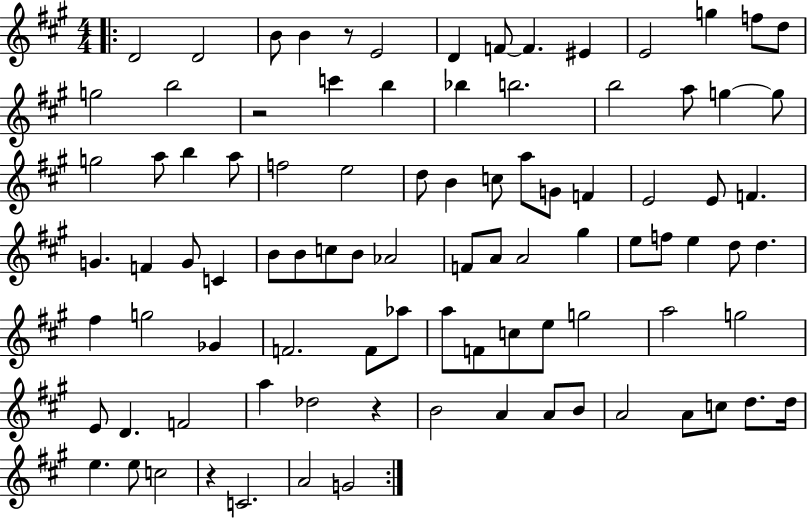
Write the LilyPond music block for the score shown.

{
  \clef treble
  \numericTimeSignature
  \time 4/4
  \key a \major
  \repeat volta 2 { \bar ".|:" d'2 d'2 | b'8 b'4 r8 e'2 | d'4 f'8~ f'4. eis'4 | e'2 g''4 f''8 d''8 | \break g''2 b''2 | r2 c'''4 b''4 | bes''4 b''2. | b''2 a''8 g''4~ g''8 | \break g''2 a''8 b''4 a''8 | f''2 e''2 | d''8 b'4 c''8 a''8 g'8 f'4 | e'2 e'8 f'4. | \break g'4. f'4 g'8 c'4 | b'8 b'8 c''8 b'8 aes'2 | f'8 a'8 a'2 gis''4 | e''8 f''8 e''4 d''8 d''4. | \break fis''4 g''2 ges'4 | f'2. f'8 aes''8 | a''8 f'8 c''8 e''8 g''2 | a''2 g''2 | \break e'8 d'4. f'2 | a''4 des''2 r4 | b'2 a'4 a'8 b'8 | a'2 a'8 c''8 d''8. d''16 | \break e''4. e''8 c''2 | r4 c'2. | a'2 g'2 | }
}